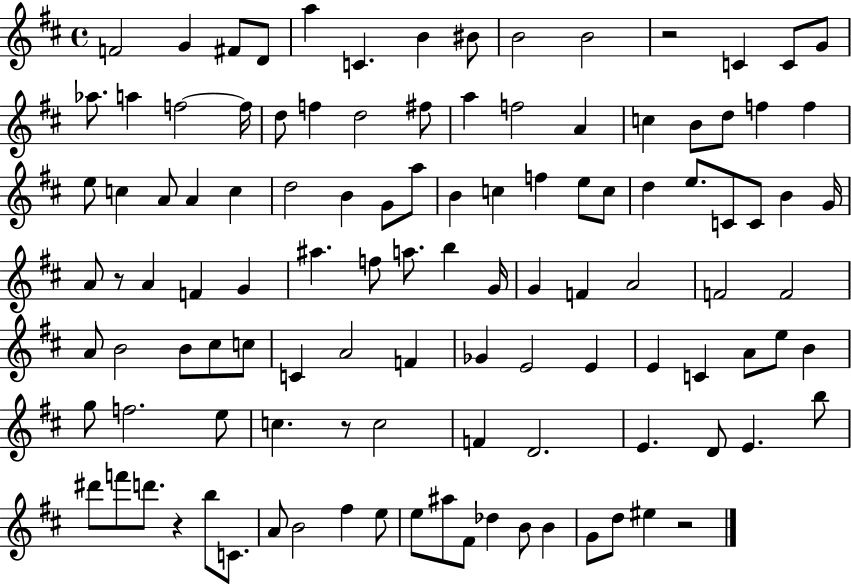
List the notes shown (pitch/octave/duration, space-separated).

F4/h G4/q F#4/e D4/e A5/q C4/q. B4/q B#4/e B4/h B4/h R/h C4/q C4/e G4/e Ab5/e. A5/q F5/h F5/s D5/e F5/q D5/h F#5/e A5/q F5/h A4/q C5/q B4/e D5/e F5/q F5/q E5/e C5/q A4/e A4/q C5/q D5/h B4/q G4/e A5/e B4/q C5/q F5/q E5/e C5/e D5/q E5/e. C4/e C4/e B4/q G4/s A4/e R/e A4/q F4/q G4/q A#5/q. F5/e A5/e. B5/q G4/s G4/q F4/q A4/h F4/h F4/h A4/e B4/h B4/e C#5/e C5/e C4/q A4/h F4/q Gb4/q E4/h E4/q E4/q C4/q A4/e E5/e B4/q G5/e F5/h. E5/e C5/q. R/e C5/h F4/q D4/h. E4/q. D4/e E4/q. B5/e D#6/e F6/e D6/e. R/q B5/e C4/e. A4/e B4/h F#5/q E5/e E5/e A#5/e F#4/e Db5/q B4/e B4/q G4/e D5/e E#5/q R/h